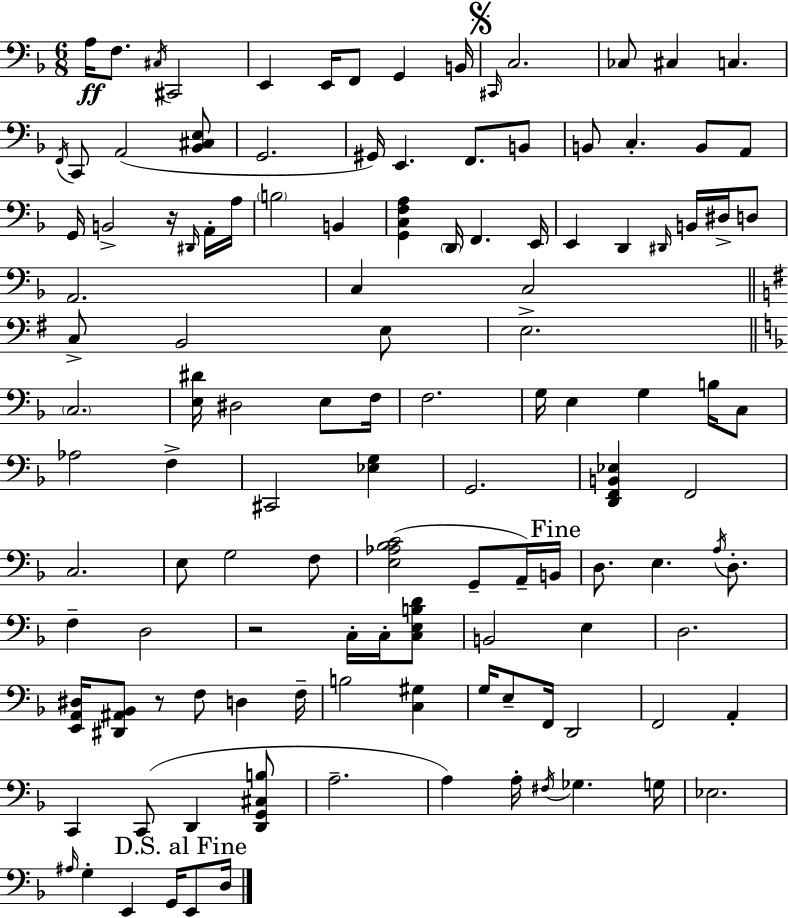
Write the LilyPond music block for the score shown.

{
  \clef bass
  \numericTimeSignature
  \time 6/8
  \key d \minor
  a16\ff f8. \acciaccatura { cis16 } cis,2 | e,4 e,16 f,8 g,4 b,16 | \mark \markup { \musicglyph "scripts.segno" } \grace { cis,16 } c2. | ces8 cis4 c4. | \break \acciaccatura { f,16 } c,8 a,2( <bes, cis e>8 | g,2. | gis,16) e,4. f,8. b,8 | b,8 c4.-. b,8 a,8 | \break g,16 b,2-> r16 \grace { dis,16 } a,16-. a16 | \parenthesize b2 b,4 | <g, c f a>4 \parenthesize d,16 f,4. e,16 | e,4 d,4 \grace { dis,16 } b,16 dis16-> d8 | \break a,2. | c4 c2 | \bar "||" \break \key g \major c8-> b,2 e8 | e2.-> | \bar "||" \break \key f \major \parenthesize c2. | <e dis'>16 dis2 e8 f16 | f2. | g16 e4 g4 b16 c8 | \break aes2 f4-> | cis,2 <ees g>4 | g,2. | <d, f, b, ees>4 f,2 | \break c2. | e8 g2 f8 | <e aes bes c'>2( g,8-- a,16--) b,16 | \once \override Score.RehearsalMark.break-visibility = #begin-of-line-invisible \once \override Score.RehearsalMark.self-alignment-X = #RIGHT \mark "Fine" d8. e4. \acciaccatura { a16 } d8.-. | \break f4-- d2 | r2 c16-. c16-. <c e b d'>8 | b,2 e4 | d2. | \break <e, a, dis>16 <dis, ais, bes,>8 r8 f8 d4 f16-- | b2 <c gis>4 | g16 e8-- f,16 d,2 | f,2 a,4-. | \break c,4 c,8( d,4 <d, g, cis b>8 | a2.-- | a4) a16-. \acciaccatura { fis16 } ges4. g16 | ees2. | \break \grace { ais16 } g4-. e,4 g,16 e,8 d16 | \once \override Score.RehearsalMark.break-visibility = #begin-of-line-invisible \once \override Score.RehearsalMark.self-alignment-X = #RIGHT \mark "D.S. al Fine" \bar "|."
}